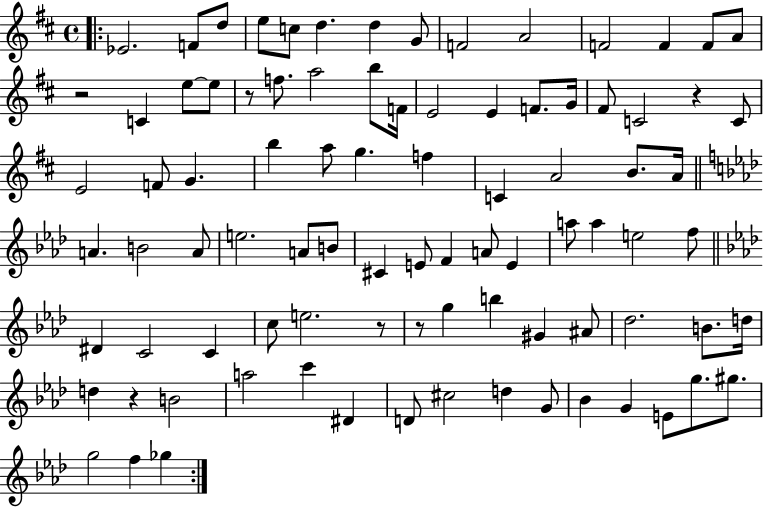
X:1
T:
M:C
L:1/8
K:D
|: _E6 =F d | e =c d3 d2 G | =F4 A4 | =F4 =F2 =F A |
z4 =C2 e- e | z =f3/2 a4 b =F/2 | E4 E2 =F3/2 G/2 | F =C4 z2 =C |
E4 =F G3 | b2 a g3 =f2 | =C2 A4 B3/2 A/2 ||
K:Ab
=A3 =B4 =A | =e6 =A =B | ^C2 =E F2 =A =E2 | =a =a2 =e4 f ||
K:Ab
^D2 C4 C2 | c =e6 z | z g2 =b2 ^G2 ^A | d6 =B3/2 =d/2 |
=d2 z2 =B4 | =a4 c'2 ^D2 | =D ^c4 =d2 G | B2 G2 =E g3/2 ^g3/2 |
g4 f2 _g2 :|